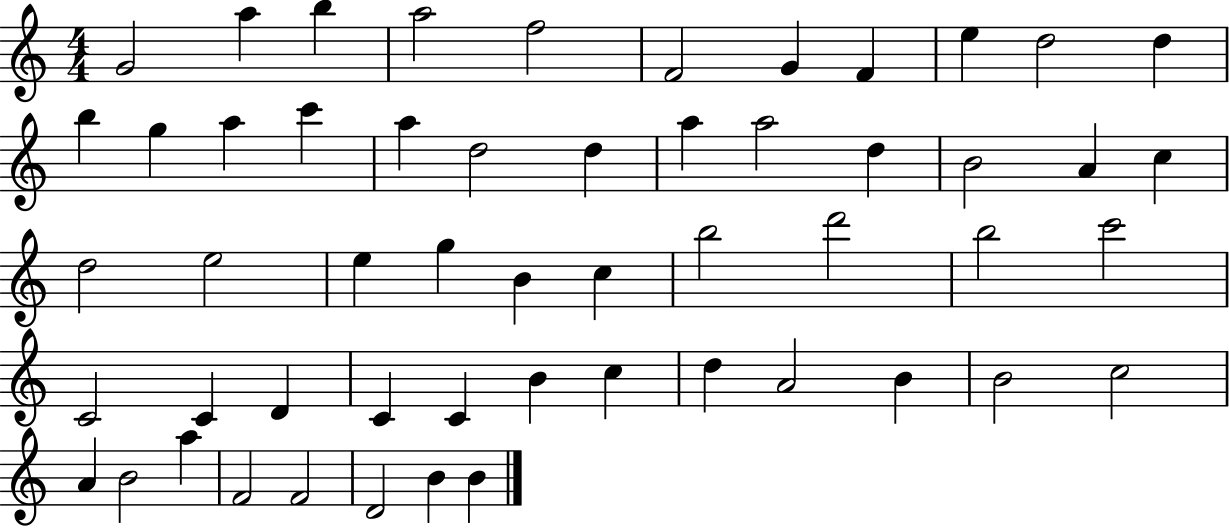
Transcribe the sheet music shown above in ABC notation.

X:1
T:
M:4/4
L:1/8
K:C
G4 a2 b2 | a4 f4 | F4 G2 F2 | e2 d4 d2 |
b2 g2 a2 c'2 | a2 d4 d2 | a2 a4 d2 | B4 A2 c2 |
d4 e4 | e2 g2 B2 c2 | b4 d'4 | b4 c'4 |
C4 C2 D2 | C2 C2 B2 c2 | d2 A4 B2 | B4 c4 |
A2 B4 a2 | F4 F4 | D4 B2 B2 |]